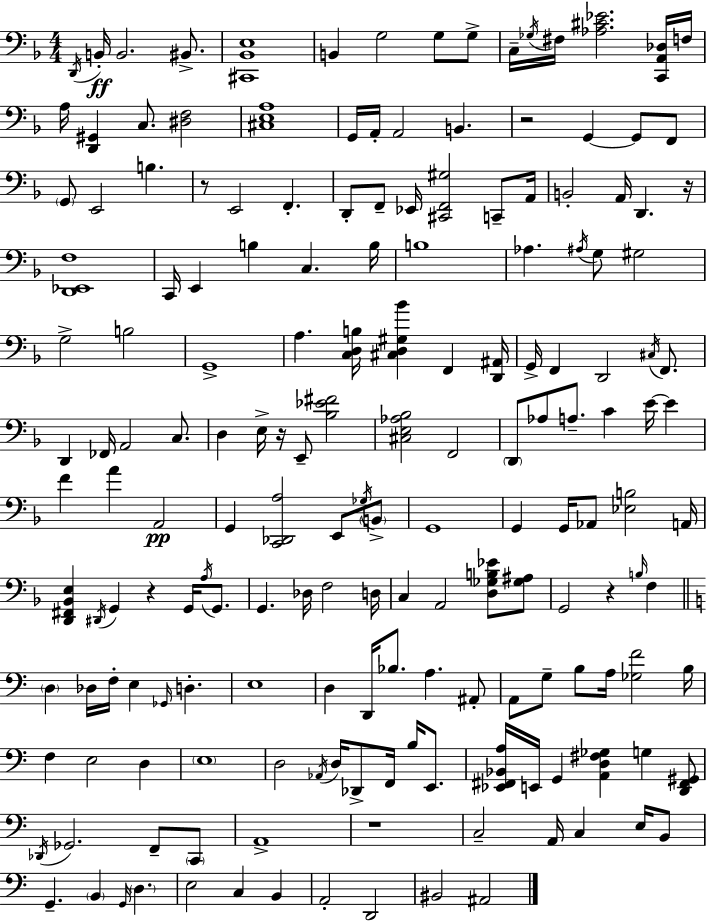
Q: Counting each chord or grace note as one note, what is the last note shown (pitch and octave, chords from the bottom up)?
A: A#2